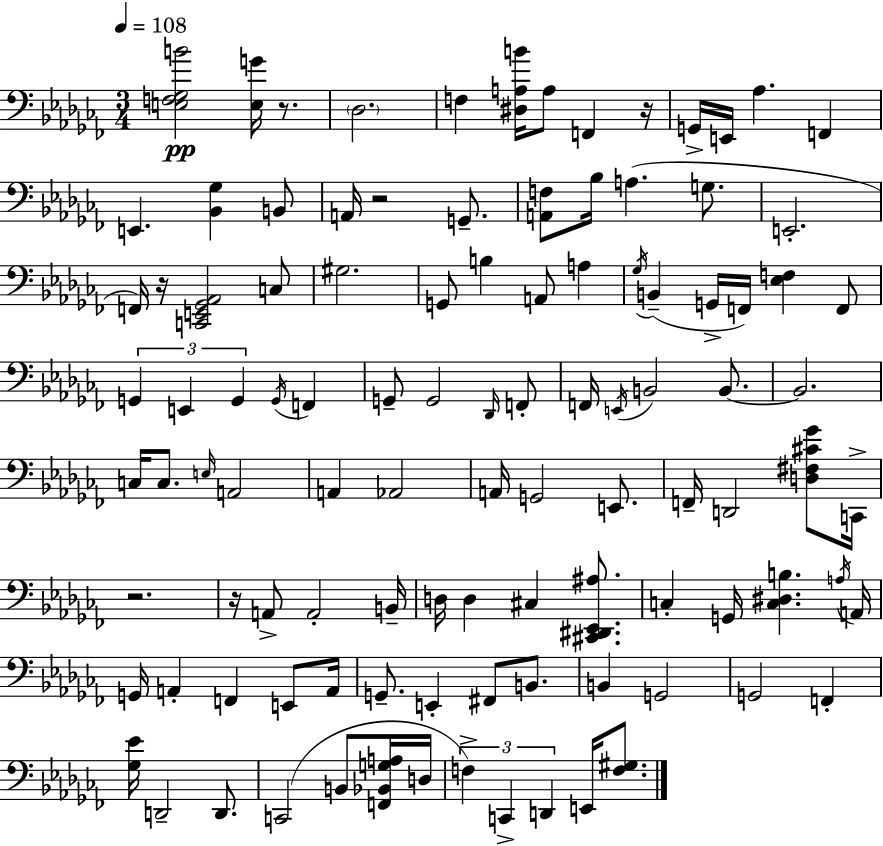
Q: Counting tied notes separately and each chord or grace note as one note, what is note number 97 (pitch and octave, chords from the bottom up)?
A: D2